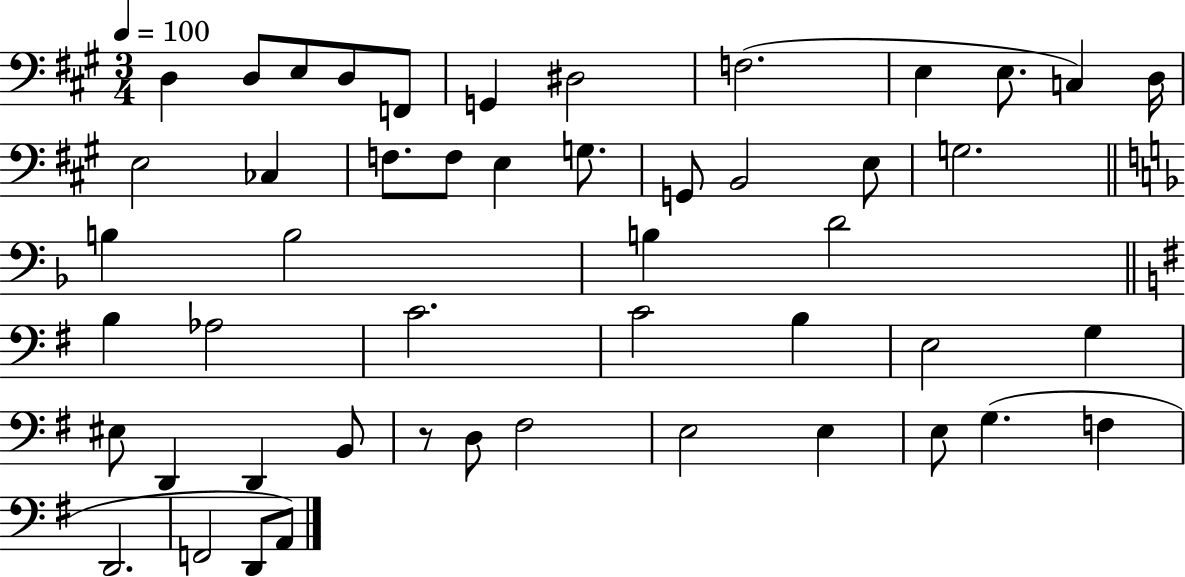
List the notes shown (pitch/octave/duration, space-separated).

D3/q D3/e E3/e D3/e F2/e G2/q D#3/h F3/h. E3/q E3/e. C3/q D3/s E3/h Cb3/q F3/e. F3/e E3/q G3/e. G2/e B2/h E3/e G3/h. B3/q B3/h B3/q D4/h B3/q Ab3/h C4/h. C4/h B3/q E3/h G3/q E#3/e D2/q D2/q B2/e R/e D3/e F#3/h E3/h E3/q E3/e G3/q. F3/q D2/h. F2/h D2/e A2/e